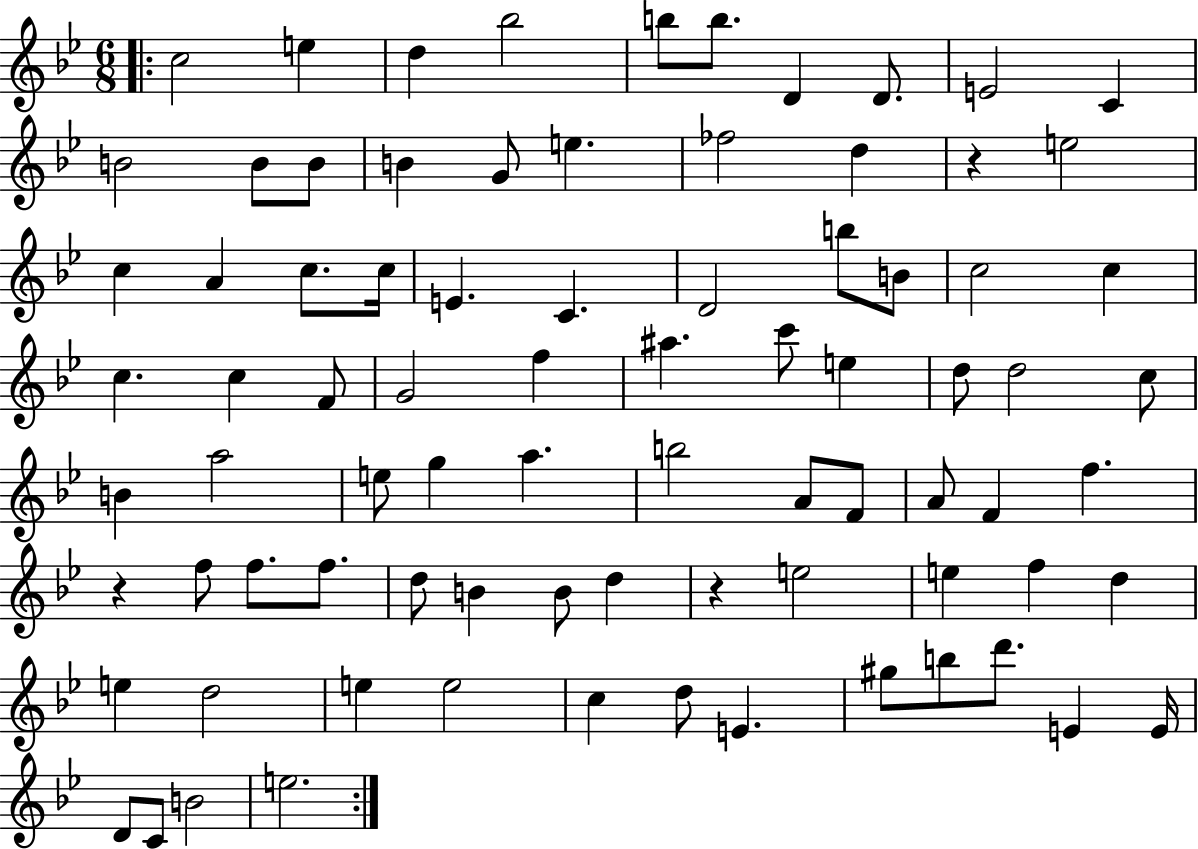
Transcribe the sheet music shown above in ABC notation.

X:1
T:
M:6/8
L:1/8
K:Bb
|: c4 =e2 | d2 b4 | =b =b3/2 D2 D3/2 | =E4 C2 |
=B4 =B =B | =B2 G =e3 | _f4 d2 | z2 =e4 |
c2 A2 c3/2 c/2 | =E3 C3 | D4 =b =B | c4 c2 |
c3 c2 F | G4 f2 | ^a3 c' =e2 | d d4 c |
=B2 a4 | =e g2 a3 | =b4 A F | A F2 f3 |
z2 f f3/2 f3/2 | d =B2 =B d2 | z2 =e4 | =e2 f2 d2 |
=e2 d4 | =e2 =e4 | c2 d =E3 | ^g =b d'3/2 =E2 =E/2 |
D C =B4 | =e6 :|